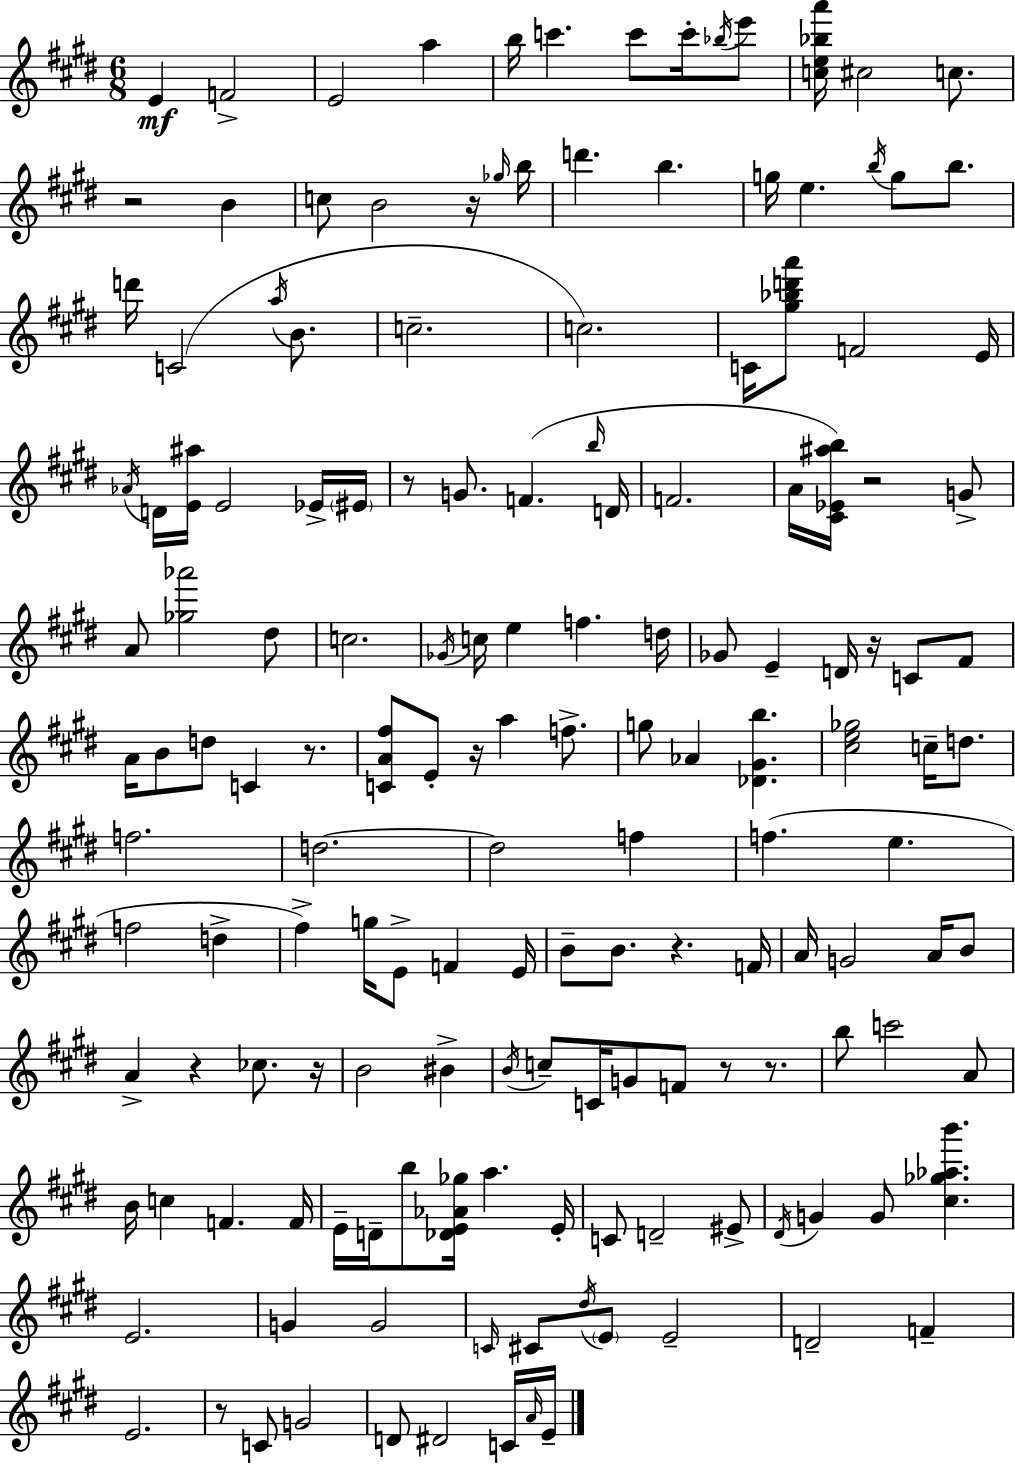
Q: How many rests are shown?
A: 13